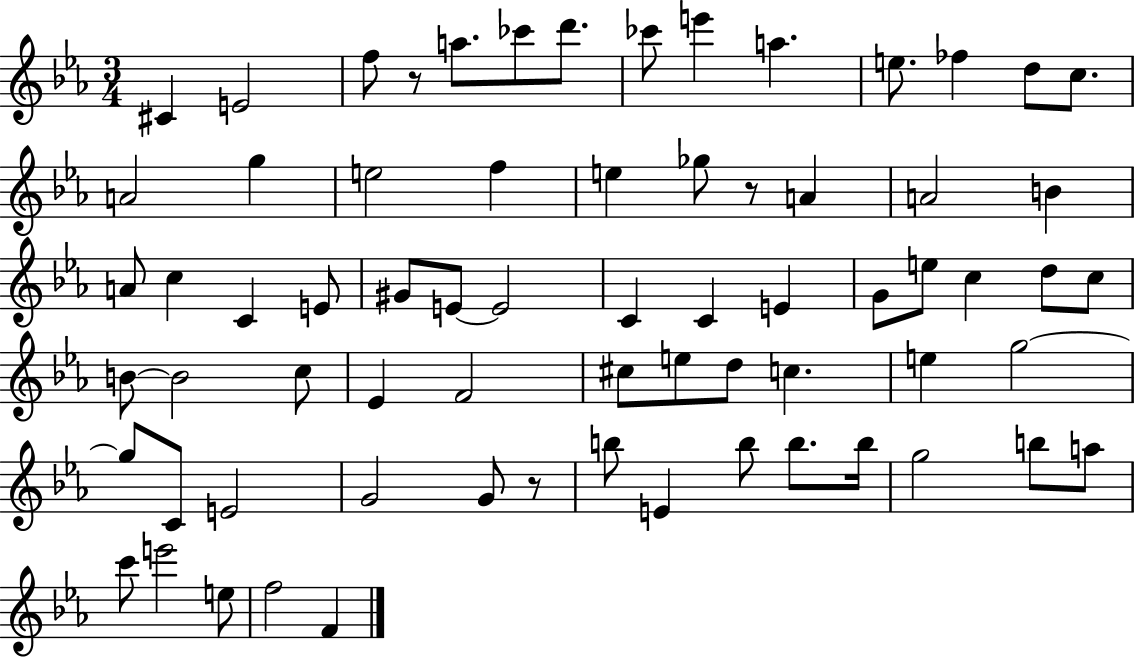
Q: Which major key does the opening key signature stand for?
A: Eb major